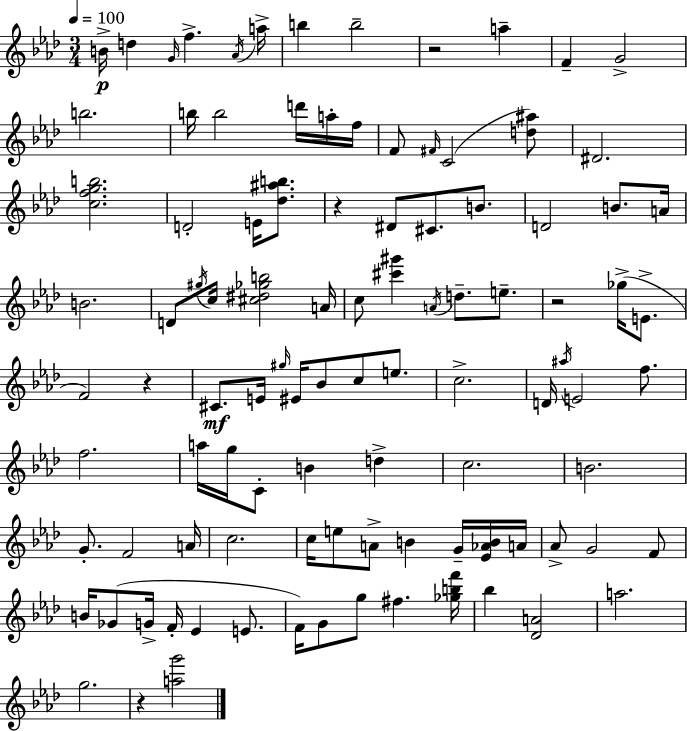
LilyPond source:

{
  \clef treble
  \numericTimeSignature
  \time 3/4
  \key aes \major
  \tempo 4 = 100
  b'16->\p d''4 \grace { g'16 } f''4.-> \acciaccatura { aes'16 } a''16-> | b''4 b''2-- | r2 a''4-- | f'4-- g'2-> | \break b''2. | b''16 b''2 d'''16 a''16-. f''16 | f'8 \grace { fis'16 }( c'2 <d'' ais''>8) | dis'2. | \break <c'' f'' g'' b''>2. | d'2-. e'16 <des'' ais'' b''>8. | r4 dis'8 cis'8. b'8. | d'2 b'8. a'16 | \break b'2. | d'8 \acciaccatura { gis''16 } c''16 <cis'' dis'' ges'' b''>2 a'16 | c''8 <cis''' gis'''>4 \acciaccatura { a'16 } d''8.-- e''8.-- | r2 ges''16->( e'8.-> | \break f'2) r4 | cis'8.\mf e'16 \grace { gis''16 } eis'16 bes'8 c''8 e''8. | c''2.-> | d'16 \acciaccatura { ais''16 } e'2 f''8. | \break f''2. | a''16 g''16 c'8-. b'4 d''4-> | c''2. | b'2. | \break g'8.-. f'2 a'16 | c''2. | c''16 e''8 a'8-> b'4 g'16-- <ees' aes' b'>16 a'16 | aes'8-> g'2 f'8 | \break b'16 ges'8( g'16-> f'16-. ees'4 e'8. | f'16) g'8 g''8 fis''4. <ges'' b'' f'''>16 | bes''4 <des' a'>2 | a''2. | \break g''2. | r4 <a'' g'''>2 | \bar "|."
}